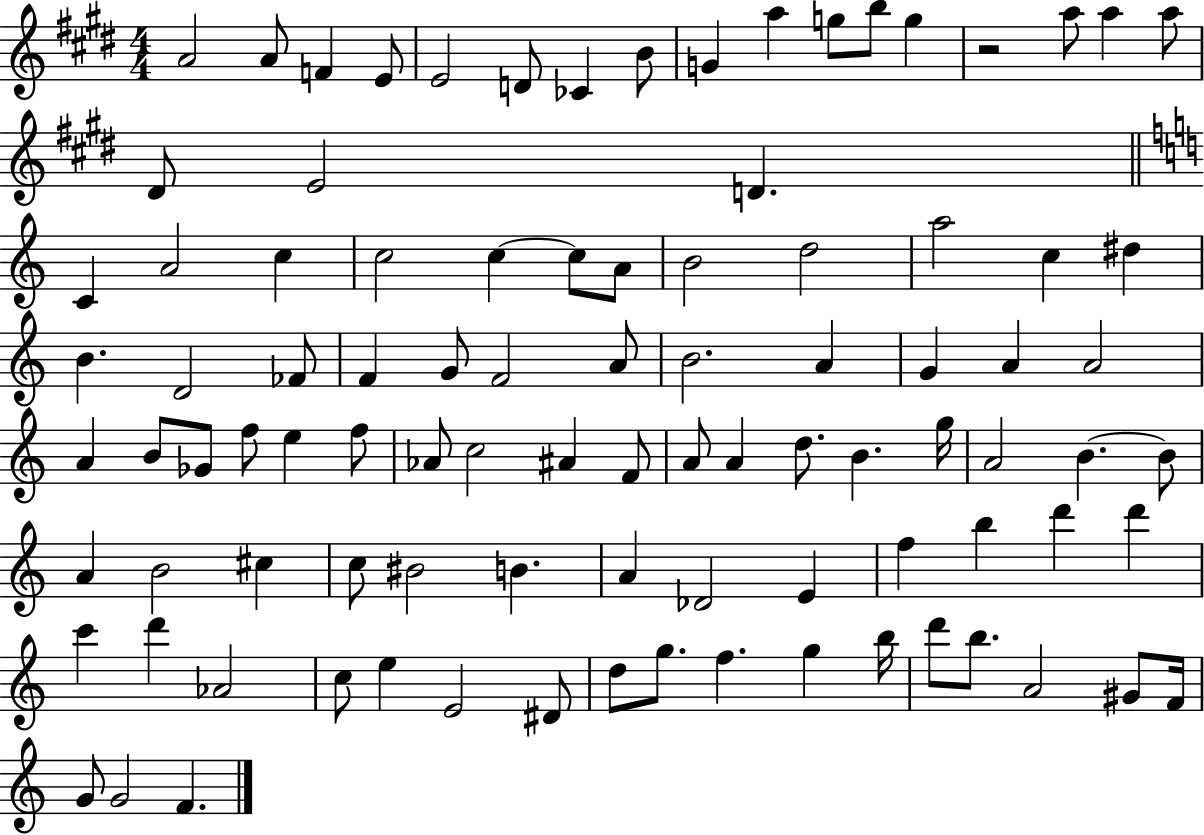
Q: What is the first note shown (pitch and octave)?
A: A4